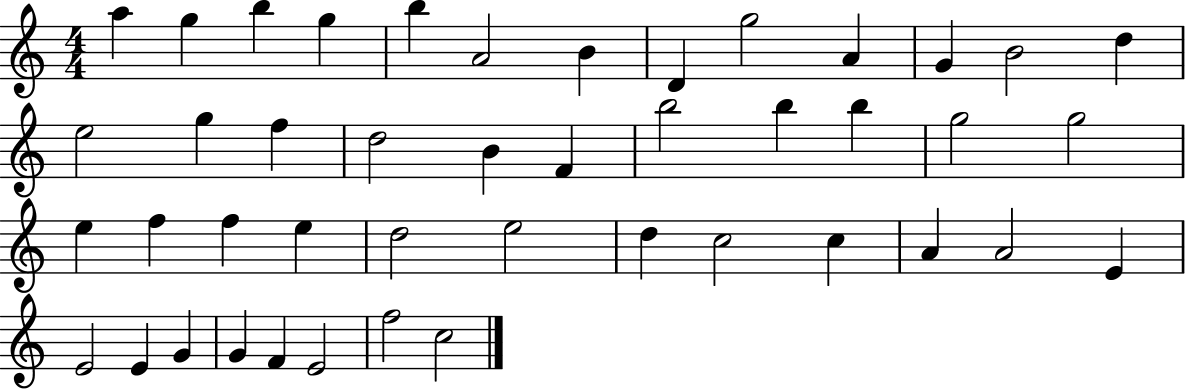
A5/q G5/q B5/q G5/q B5/q A4/h B4/q D4/q G5/h A4/q G4/q B4/h D5/q E5/h G5/q F5/q D5/h B4/q F4/q B5/h B5/q B5/q G5/h G5/h E5/q F5/q F5/q E5/q D5/h E5/h D5/q C5/h C5/q A4/q A4/h E4/q E4/h E4/q G4/q G4/q F4/q E4/h F5/h C5/h